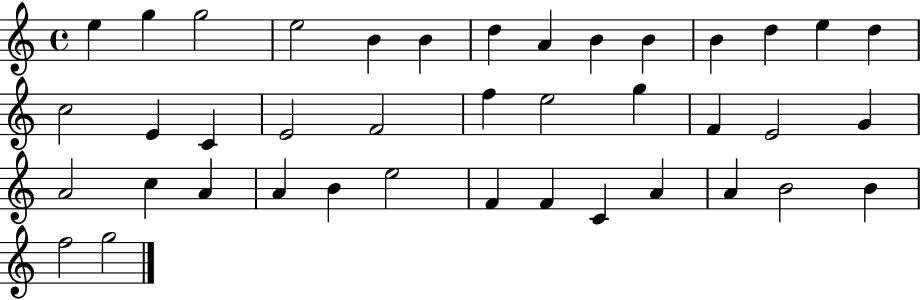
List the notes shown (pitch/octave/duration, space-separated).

E5/q G5/q G5/h E5/h B4/q B4/q D5/q A4/q B4/q B4/q B4/q D5/q E5/q D5/q C5/h E4/q C4/q E4/h F4/h F5/q E5/h G5/q F4/q E4/h G4/q A4/h C5/q A4/q A4/q B4/q E5/h F4/q F4/q C4/q A4/q A4/q B4/h B4/q F5/h G5/h